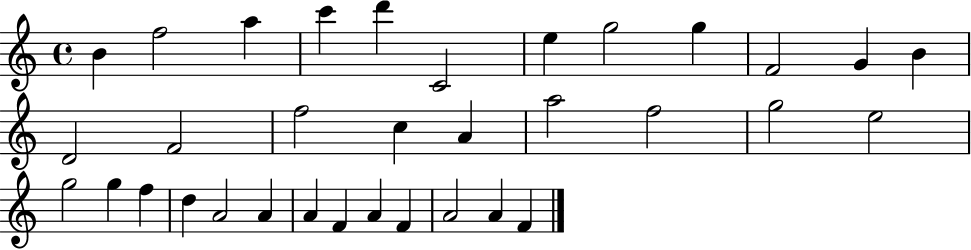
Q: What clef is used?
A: treble